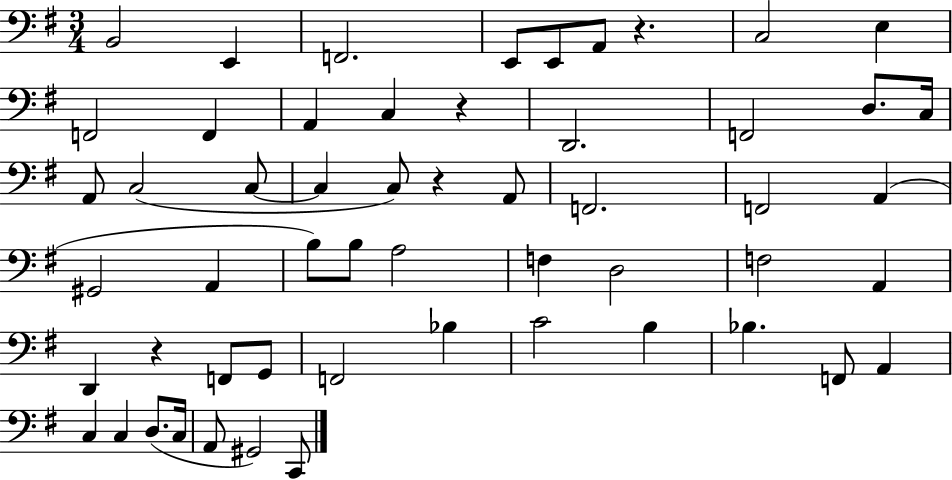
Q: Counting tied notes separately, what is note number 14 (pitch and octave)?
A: F2